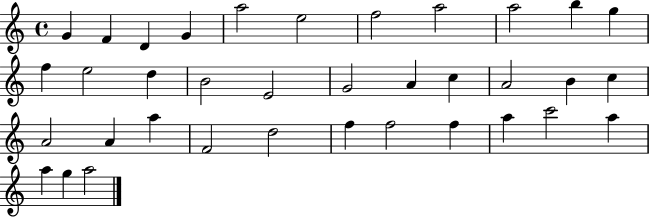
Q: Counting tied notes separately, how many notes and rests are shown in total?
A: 36